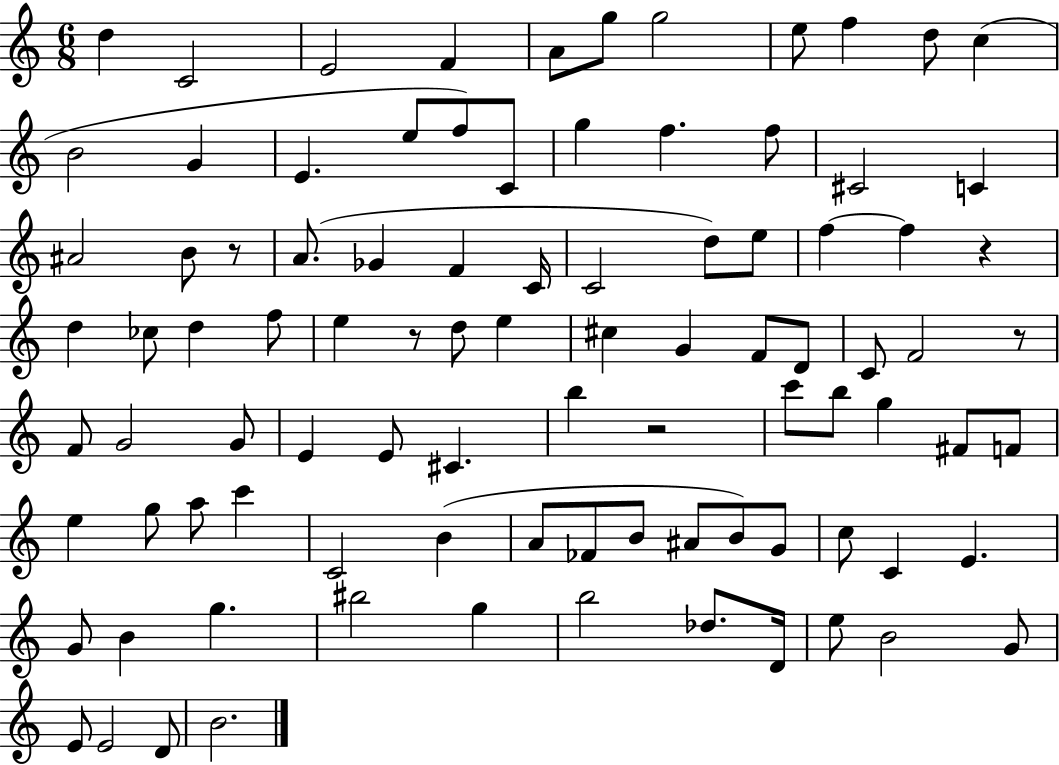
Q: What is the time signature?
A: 6/8